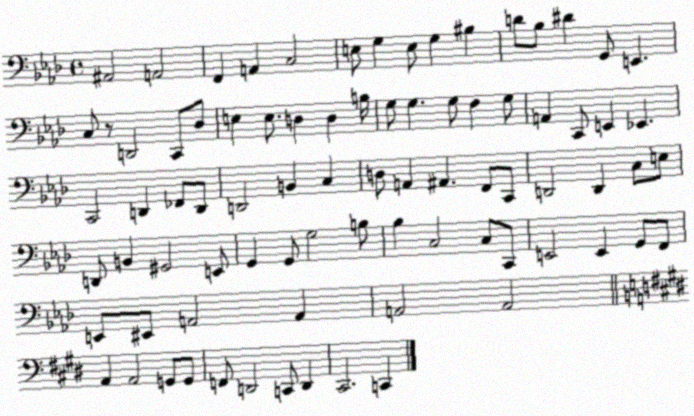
X:1
T:
M:C
L:1/8
K:Ab clef=bass
^A,,4 =A,,4 | F,,2 =A,,2 C,4 | =E, G,2 =E, G,2 ^B,2 | =D B, ^D2 G,, =E,,3 |
C, z =D,,4 C,, _D, | =E,2 =E,3/2 =D,2 =D,2 =B,/2 | G, G,3 G, F,2 G, | =A,,2 C,, =E,,2 _E,,3 |
C,,4 =D,,2 _F,, =D,, | =D,,4 =B,,2 C,2 | =D, =A,,2 ^A,,3 F,, C,, | =D,,4 =D,,2 C, =E, |
=D,, =B,,2 ^G,,4 =E,, | G,,2 G,, G,4 =B, | B,2 C,4 C, C,, | =E,,4 =E,,2 G,, F,, |
=E,, ^E,, =A,,4 =A,,2 | =A,,4 =A,,4 ||
K:E clef=bass
A,,2 A,,4 =G,, =G,, | =F,, =D,,4 =C,, =D,,2 | C,,6 =C,,2 |]